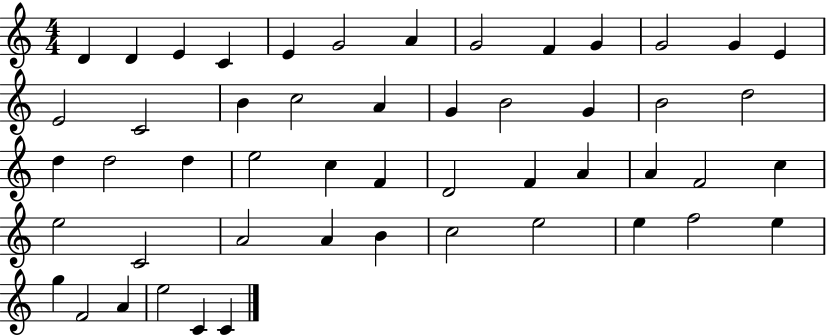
{
  \clef treble
  \numericTimeSignature
  \time 4/4
  \key c \major
  d'4 d'4 e'4 c'4 | e'4 g'2 a'4 | g'2 f'4 g'4 | g'2 g'4 e'4 | \break e'2 c'2 | b'4 c''2 a'4 | g'4 b'2 g'4 | b'2 d''2 | \break d''4 d''2 d''4 | e''2 c''4 f'4 | d'2 f'4 a'4 | a'4 f'2 c''4 | \break e''2 c'2 | a'2 a'4 b'4 | c''2 e''2 | e''4 f''2 e''4 | \break g''4 f'2 a'4 | e''2 c'4 c'4 | \bar "|."
}